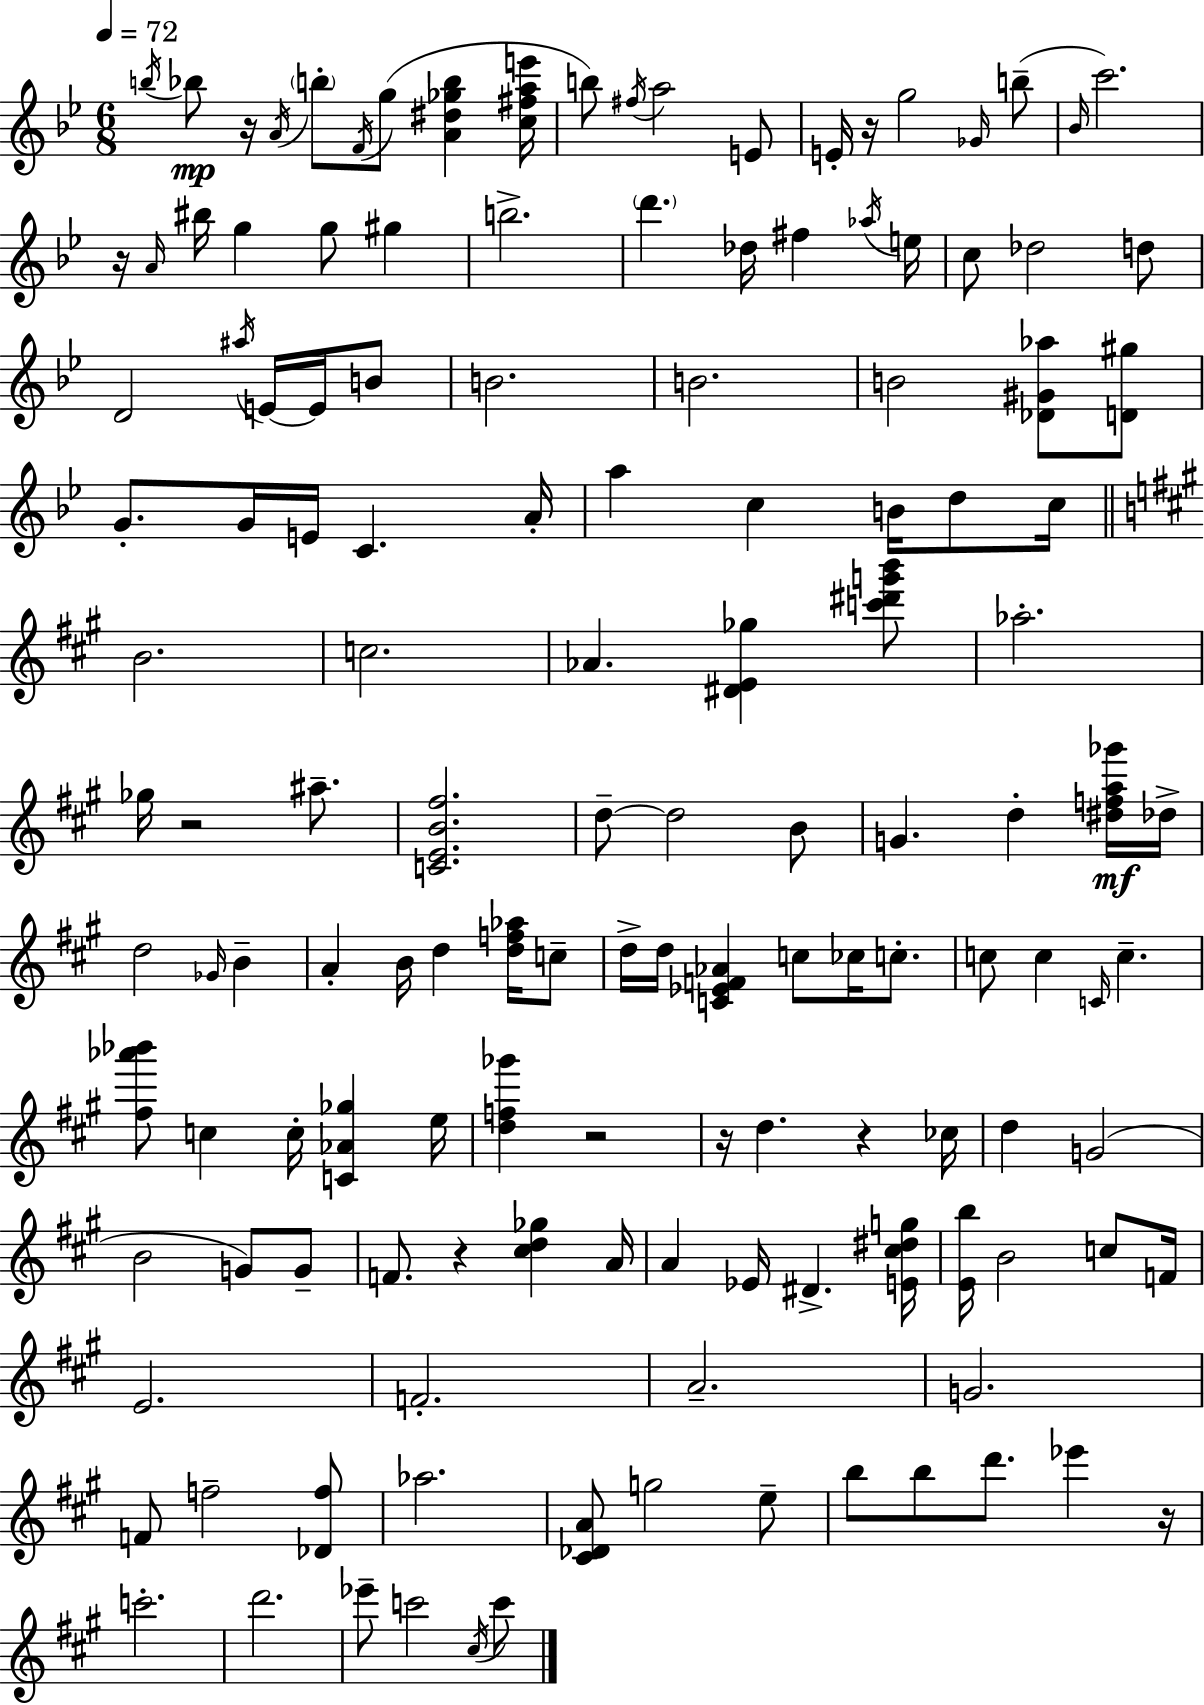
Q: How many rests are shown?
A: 9